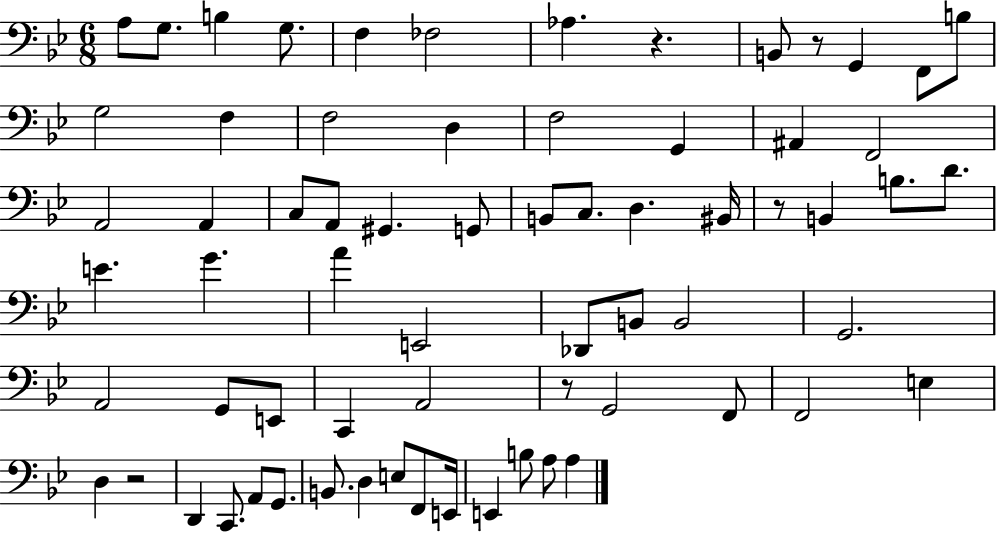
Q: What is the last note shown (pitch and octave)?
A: A3